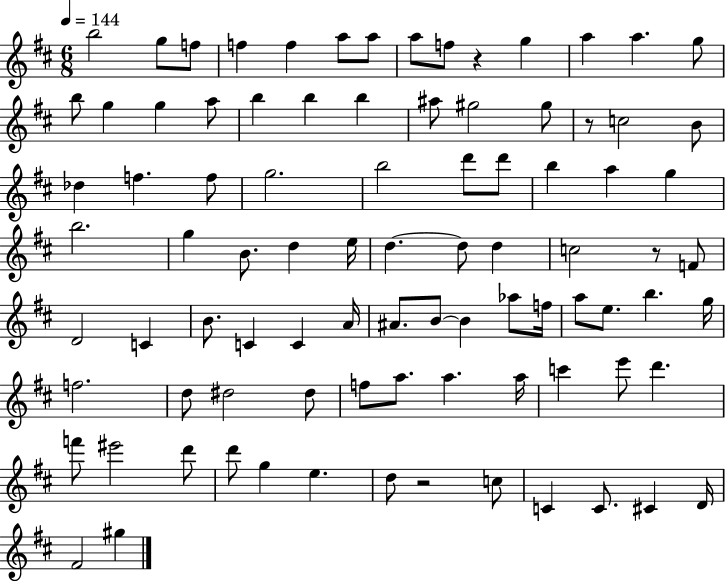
B5/h G5/e F5/e F5/q F5/q A5/e A5/e A5/e F5/e R/q G5/q A5/q A5/q. G5/e B5/e G5/q G5/q A5/e B5/q B5/q B5/q A#5/e G#5/h G#5/e R/e C5/h B4/e Db5/q F5/q. F5/e G5/h. B5/h D6/e D6/e B5/q A5/q G5/q B5/h. G5/q B4/e. D5/q E5/s D5/q. D5/e D5/q C5/h R/e F4/e D4/h C4/q B4/e. C4/q C4/q A4/s A#4/e. B4/e B4/q Ab5/e F5/s A5/e E5/e. B5/q. G5/s F5/h. D5/e D#5/h D#5/e F5/e A5/e. A5/q. A5/s C6/q E6/e D6/q. F6/e E#6/h D6/e D6/e G5/q E5/q. D5/e R/h C5/e C4/q C4/e. C#4/q D4/s F#4/h G#5/q